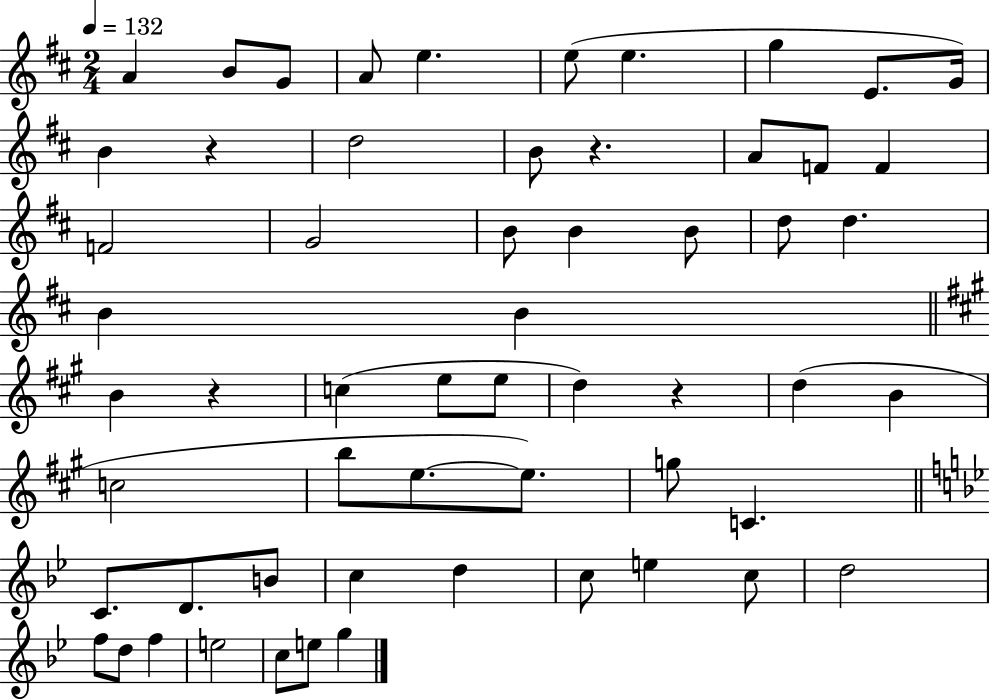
X:1
T:
M:2/4
L:1/8
Q:1/4=132
K:D
A2 B G | A e3 | (e e3 | g2 E3/2 G/2) |
B2 z2 | d4 | B z3 | A =F =F2 |
=F4 | G4 | B B2 B | d d3 |
B2 B2 ||
K:A
B2 z2 | (=c2 e e | d2) z2 | (d2 B2 |
=c4 | b e3/2- e3/2) | =g =C3 ||
K:Gm
C3/2 D3/2 =B | c2 d2 | c =e2 c | d4 |
f d f2 | =e4 | c =e g2 |]